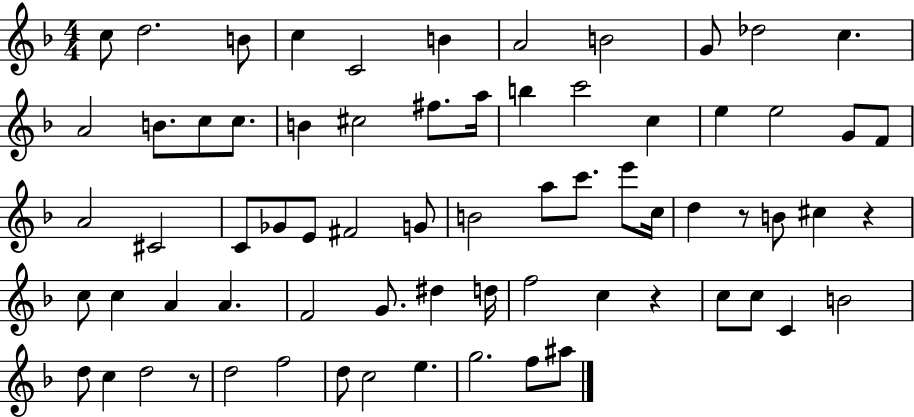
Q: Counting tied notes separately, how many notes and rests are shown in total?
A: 70